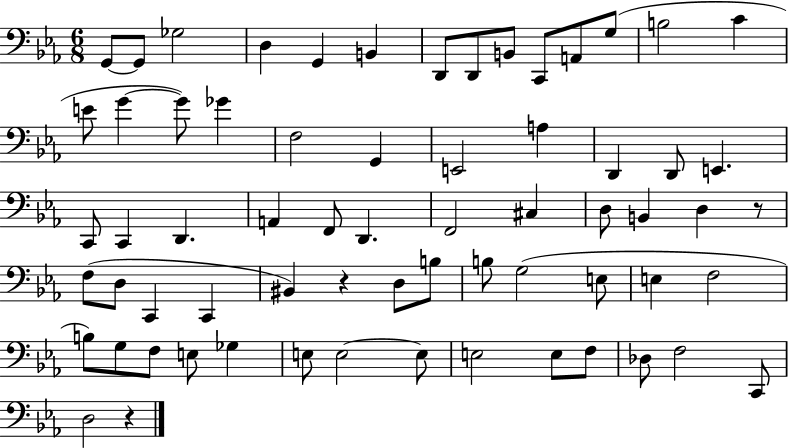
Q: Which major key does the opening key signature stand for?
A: Eb major